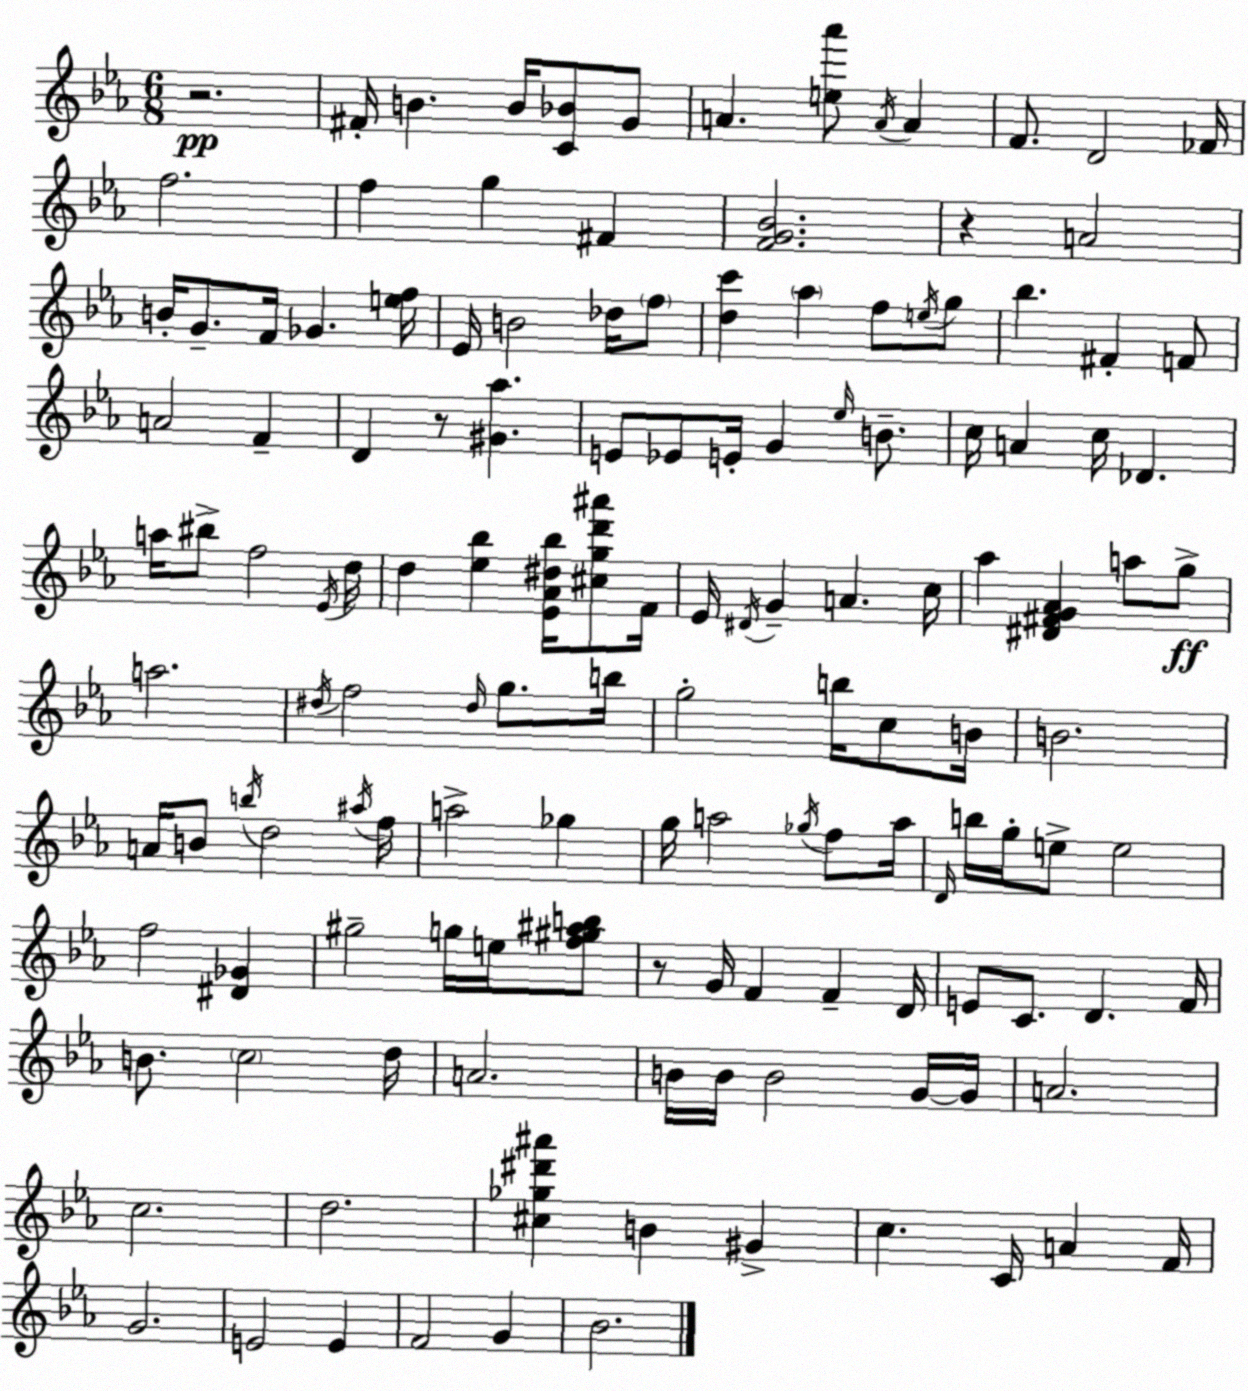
X:1
T:
M:6/8
L:1/8
K:Eb
!pp!z6 | .^F/2 =B3 =B/2 [C_B] G | =A3 [=e_a'] {/=A/2} =A2 | F3/2 D4 _F/2 |
f6 | f2 g2 ^F2 | [FGB]6 | z2 =A4 |
.=B/2 !tenuto!G3/2 F/2 _G3 [=ef]/2 | E/2 =B4 _d/2 f | [dc']2 a2 f {/=e/2} g | b3 .^F2 =F |
=A4 !tenuto!F2 | D2 z [^Ga]3 | =E _E .=E/2 G2 {_e/2} !tenuto!=B3/2 | c/2 =A2 c/2 _D3 |
=a/2 !accent!^b f4 {/E/2} d/2 | d2 [eb]2 [EA^db]/2 [^cg=d'^a'] F/2 | E/2 {/^D/2} !tenuto!G2 =A3 c/2 | a2 [^D^FGA]2 =a !ff!!accent!g |
=a6 | {/^d/2} f4 {^d/2} g3/2 =b/2 | .g4 =b/2 c =B/2 | =B6 |
=A/2 =B {/=b/2} d4 {/^a/2} f/2 | !accent!=a4 _g2 | g/2 =a4 {/_g/2} f =a/2 | {D/2} =b/2 .g/2 !accent!=e =e4 |
f4 [^D_G]2 | !tenuto!^g4 =g/2 =e/2 [f^g^a=b] | z G/2 F2 !tenuto!F2 D/2 | =E C3/2 D3 F/2 |
=B3/2 c4 d/2 | =A6 | =B/2 =B/2 =B4 G/2- G/2 | =A6 |
c6 | d6 | [^c_g^d'^a']2 =B2 !accent!^G2 | c3 C/2 =A2 F/2 |
G6 | =E4 =E2 | F4 G2 | B6 |]